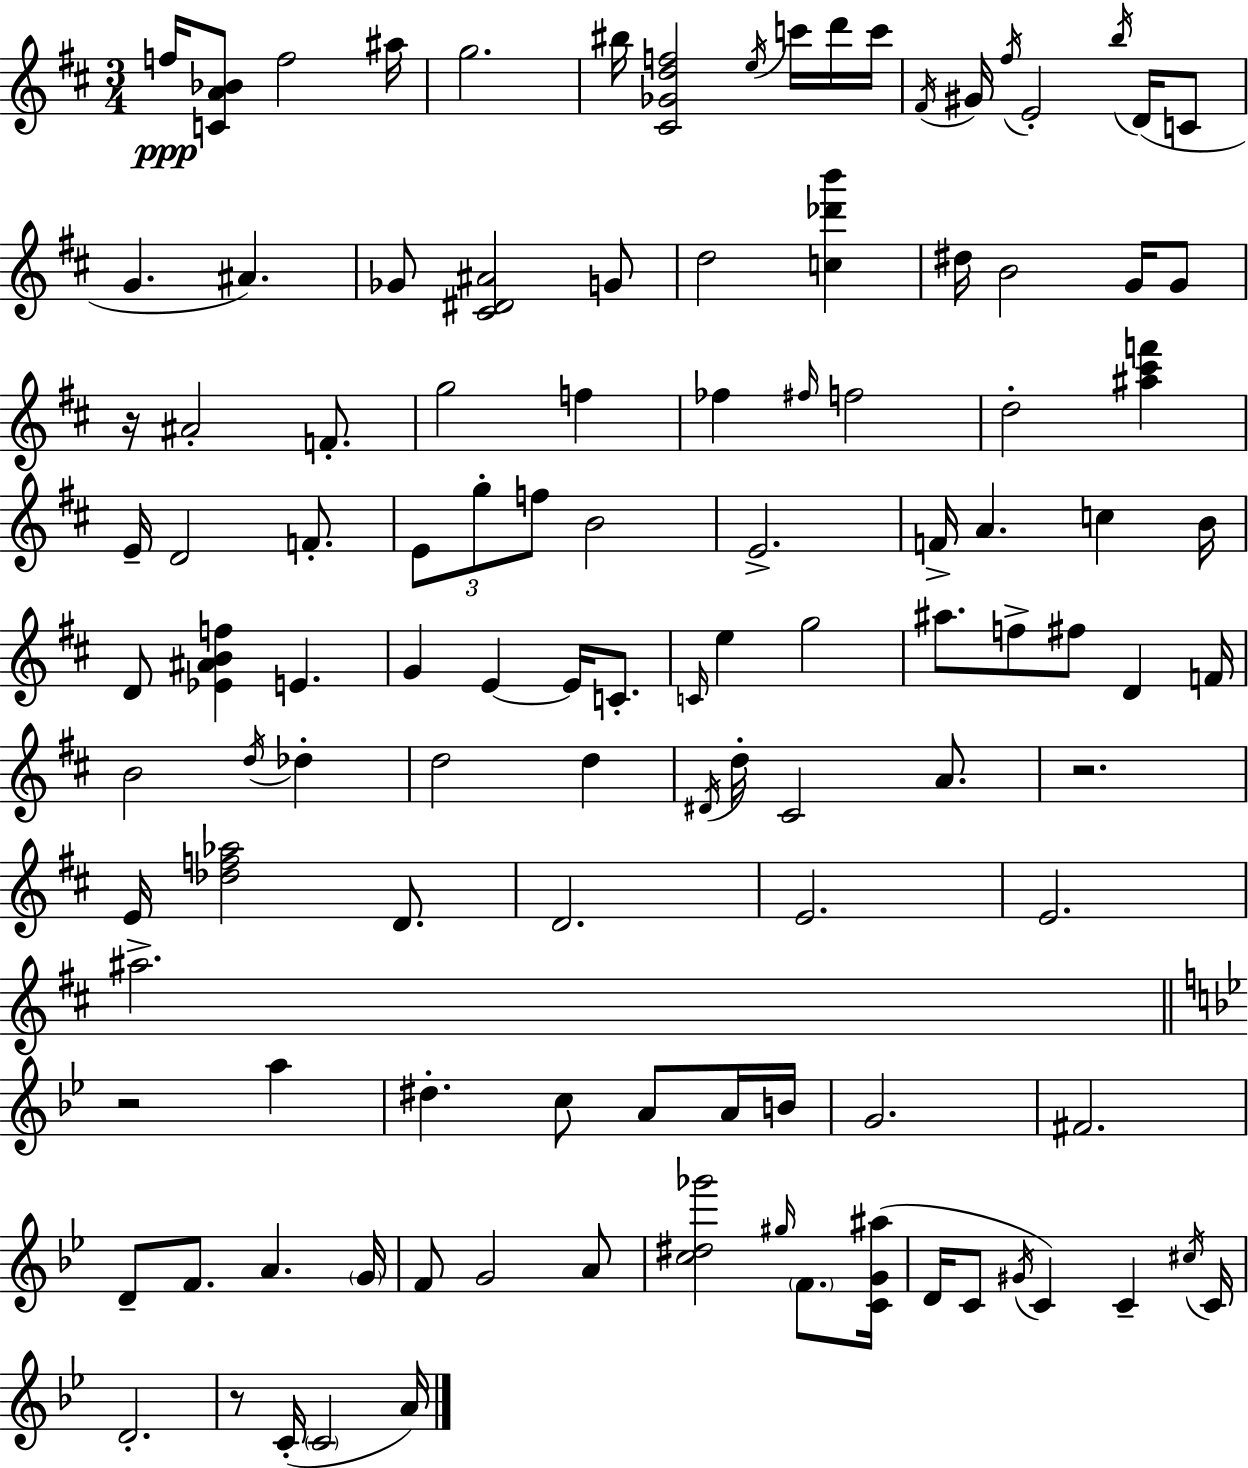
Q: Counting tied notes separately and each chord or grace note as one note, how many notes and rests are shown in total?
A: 115